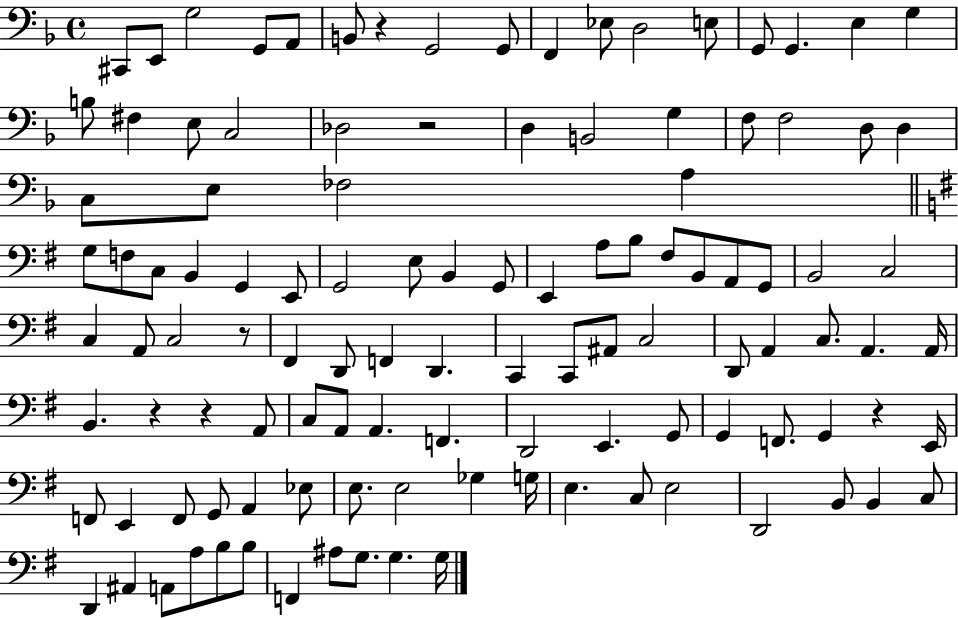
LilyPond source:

{
  \clef bass
  \time 4/4
  \defaultTimeSignature
  \key f \major
  cis,8 e,8 g2 g,8 a,8 | b,8 r4 g,2 g,8 | f,4 ees8 d2 e8 | g,8 g,4. e4 g4 | \break b8 fis4 e8 c2 | des2 r2 | d4 b,2 g4 | f8 f2 d8 d4 | \break c8 e8 fes2 a4 | \bar "||" \break \key e \minor g8 f8 c8 b,4 g,4 e,8 | g,2 e8 b,4 g,8 | e,4 a8 b8 fis8 b,8 a,8 g,8 | b,2 c2 | \break c4 a,8 c2 r8 | fis,4 d,8 f,4 d,4. | c,4 c,8 ais,8 c2 | d,8 a,4 c8. a,4. a,16 | \break b,4. r4 r4 a,8 | c8 a,8 a,4. f,4. | d,2 e,4. g,8 | g,4 f,8. g,4 r4 e,16 | \break f,8 e,4 f,8 g,8 a,4 ees8 | e8. e2 ges4 g16 | e4. c8 e2 | d,2 b,8 b,4 c8 | \break d,4 ais,4 a,8 a8 b8 b8 | f,4 ais8 g8. g4. g16 | \bar "|."
}